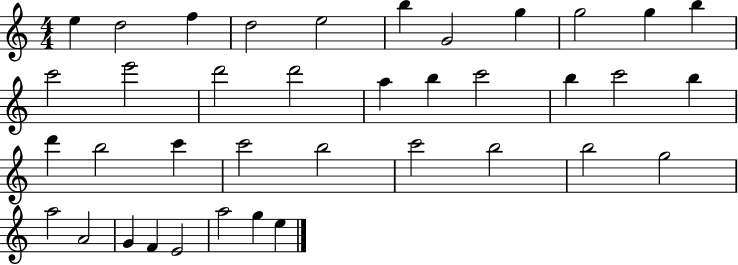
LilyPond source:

{
  \clef treble
  \numericTimeSignature
  \time 4/4
  \key c \major
  e''4 d''2 f''4 | d''2 e''2 | b''4 g'2 g''4 | g''2 g''4 b''4 | \break c'''2 e'''2 | d'''2 d'''2 | a''4 b''4 c'''2 | b''4 c'''2 b''4 | \break d'''4 b''2 c'''4 | c'''2 b''2 | c'''2 b''2 | b''2 g''2 | \break a''2 a'2 | g'4 f'4 e'2 | a''2 g''4 e''4 | \bar "|."
}